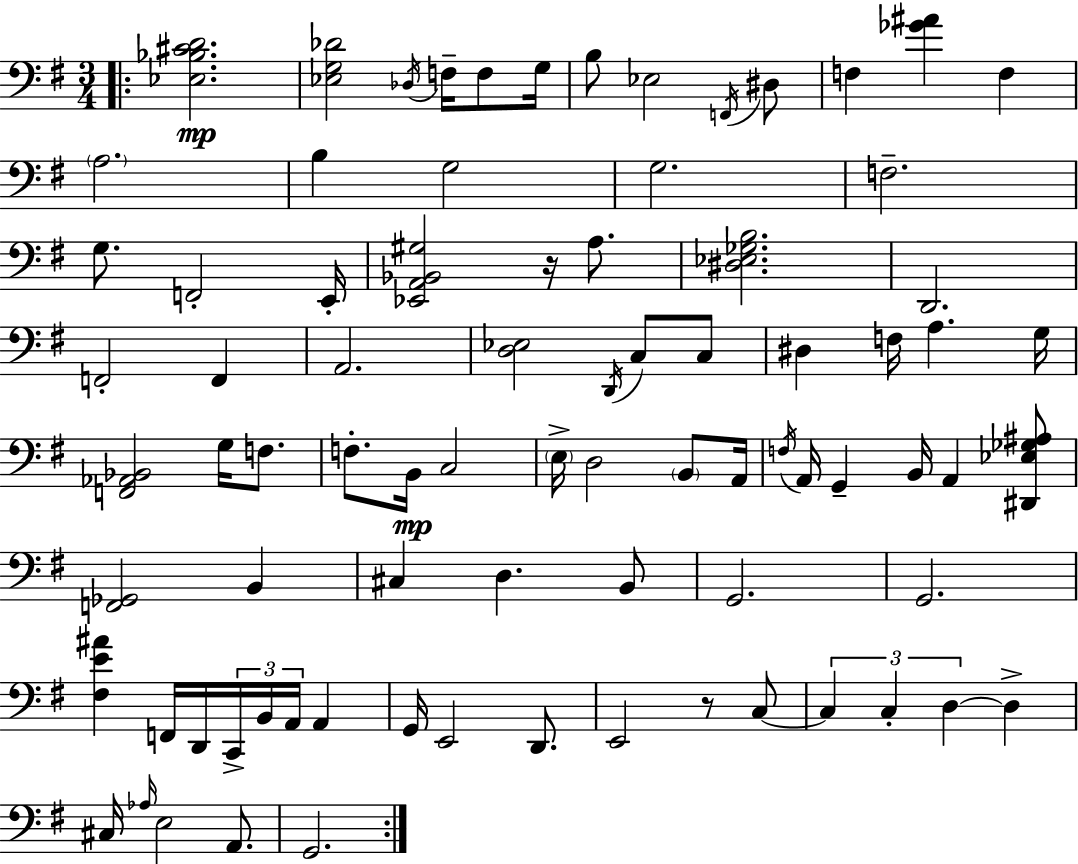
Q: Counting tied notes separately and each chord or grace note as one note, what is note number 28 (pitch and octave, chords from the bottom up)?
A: A2